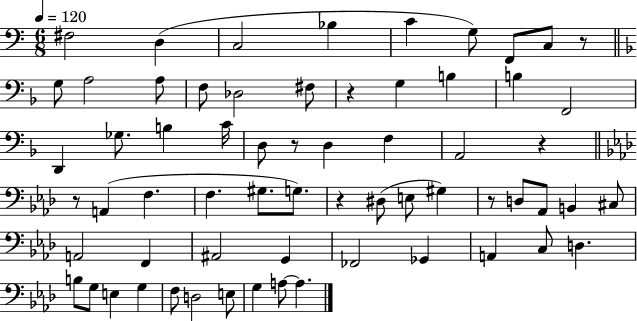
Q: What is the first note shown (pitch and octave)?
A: F#3